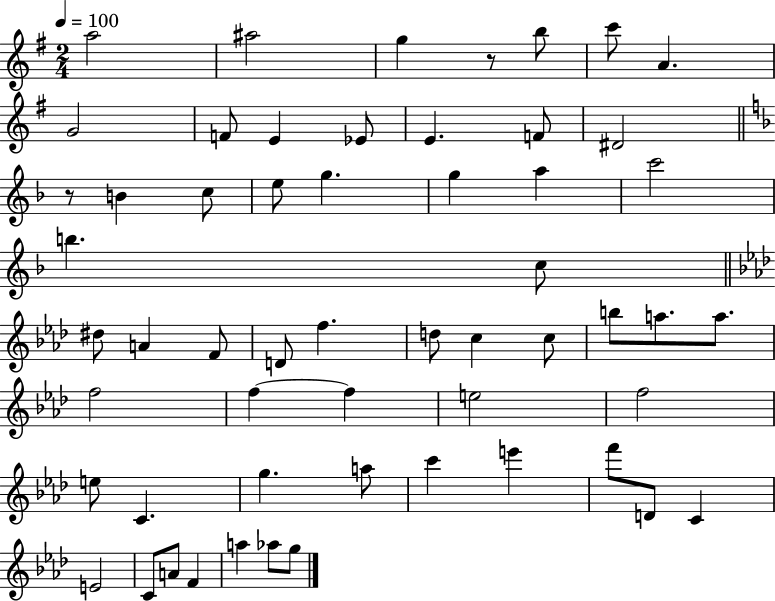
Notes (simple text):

A5/h A#5/h G5/q R/e B5/e C6/e A4/q. G4/h F4/e E4/q Eb4/e E4/q. F4/e D#4/h R/e B4/q C5/e E5/e G5/q. G5/q A5/q C6/h B5/q. C5/e D#5/e A4/q F4/e D4/e F5/q. D5/e C5/q C5/e B5/e A5/e. A5/e. F5/h F5/q F5/q E5/h F5/h E5/e C4/q. G5/q. A5/e C6/q E6/q F6/e D4/e C4/q E4/h C4/e A4/e F4/q A5/q Ab5/e G5/e